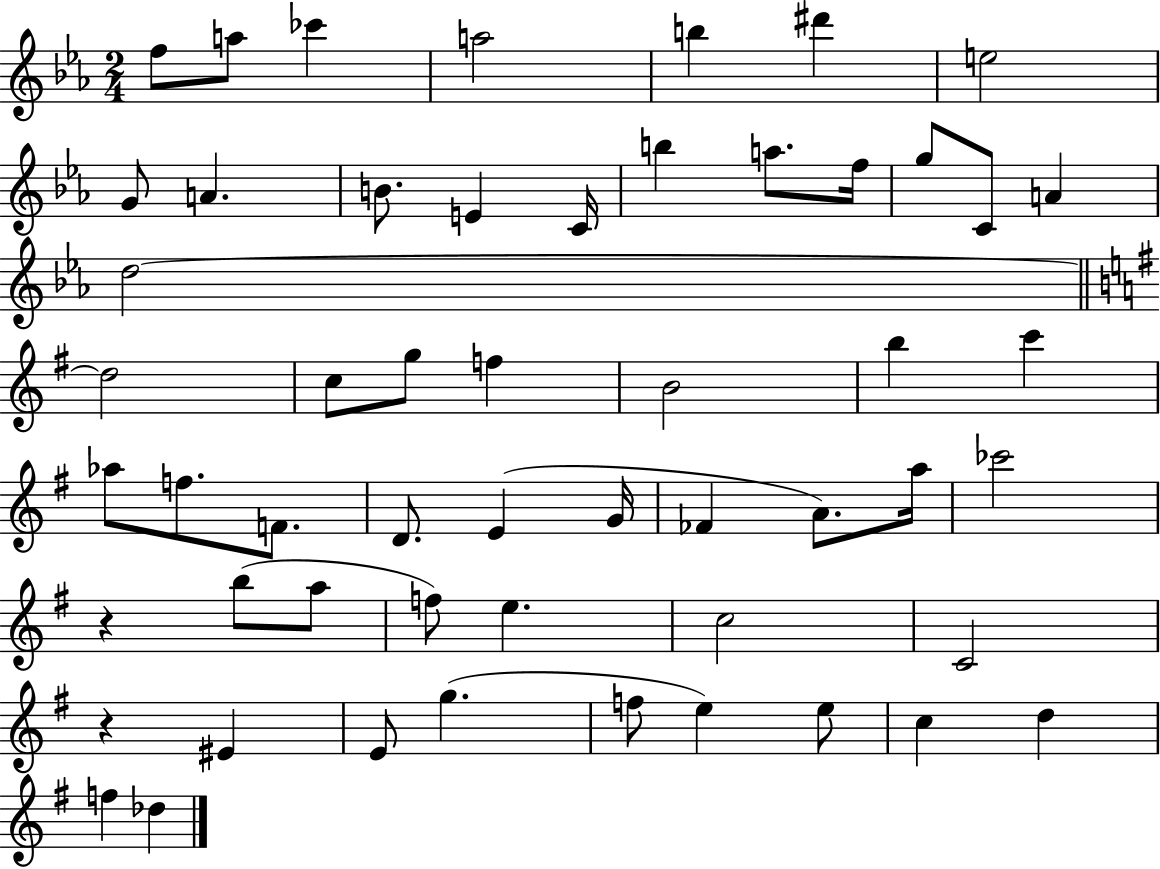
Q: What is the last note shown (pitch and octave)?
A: Db5